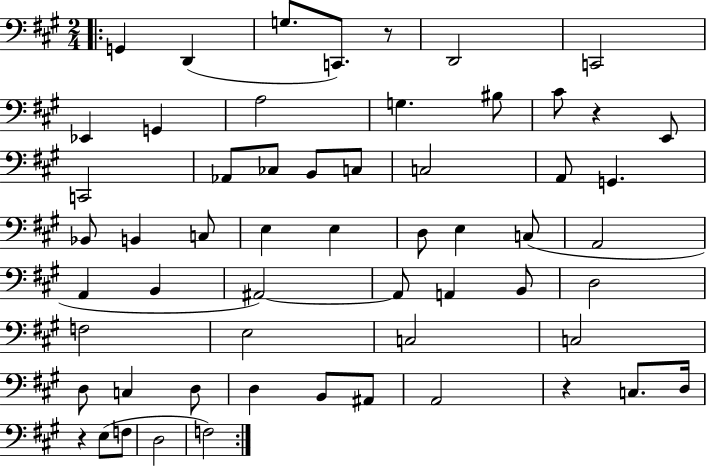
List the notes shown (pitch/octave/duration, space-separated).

G2/q D2/q G3/e. C2/e. R/e D2/h C2/h Eb2/q G2/q A3/h G3/q. B#3/e C#4/e R/q E2/e C2/h Ab2/e Cb3/e B2/e C3/e C3/h A2/e G2/q. Bb2/e B2/q C3/e E3/q E3/q D3/e E3/q C3/e A2/h A2/q B2/q A#2/h A#2/e A2/q B2/e D3/h F3/h E3/h C3/h C3/h D3/e C3/q D3/e D3/q B2/e A#2/e A2/h R/q C3/e. D3/s R/q E3/e F3/e D3/h F3/h